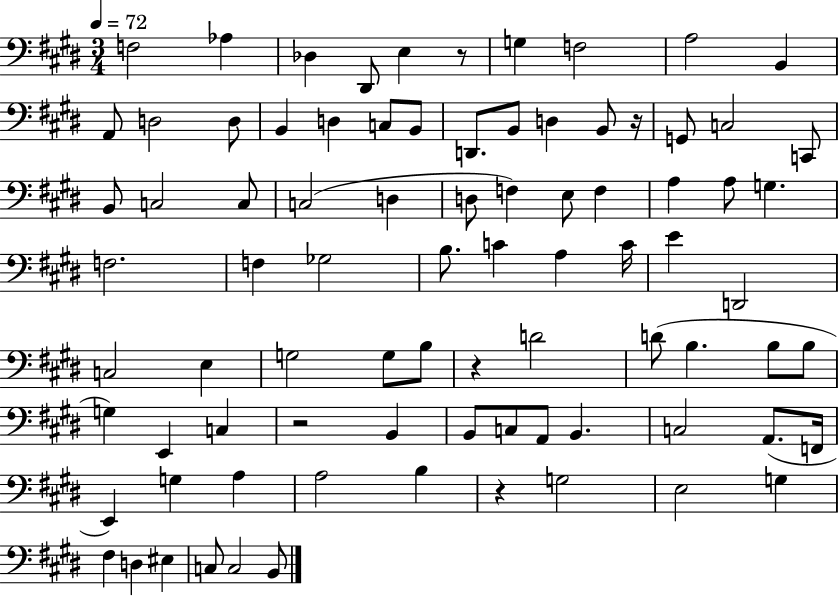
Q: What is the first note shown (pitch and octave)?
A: F3